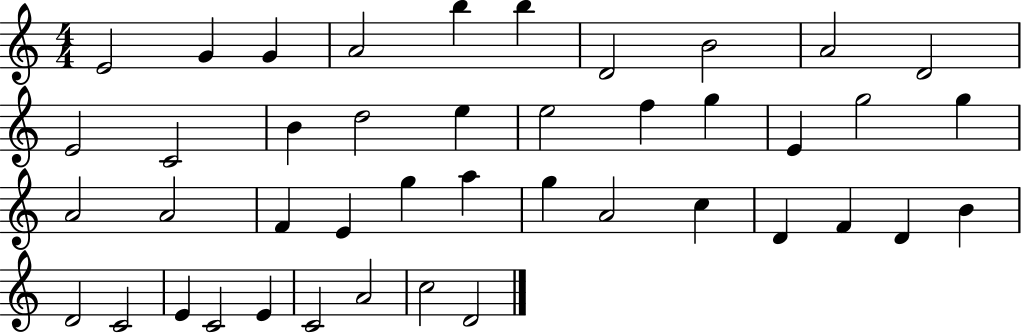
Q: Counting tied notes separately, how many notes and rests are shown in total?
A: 43